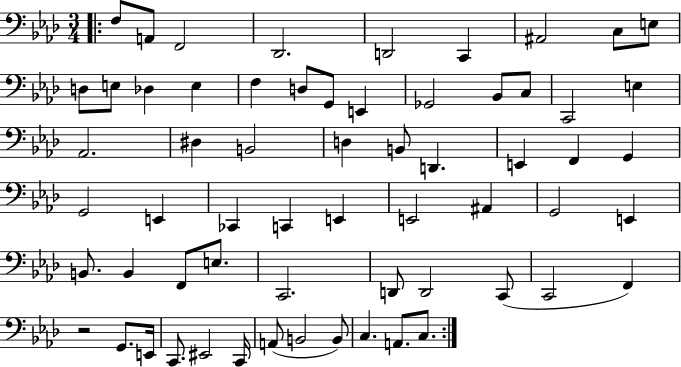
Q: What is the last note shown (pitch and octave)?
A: C3